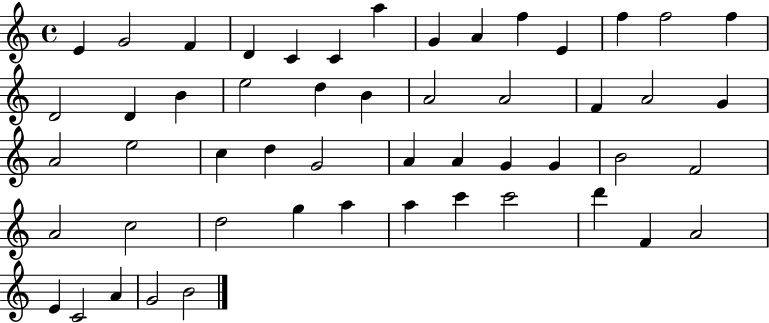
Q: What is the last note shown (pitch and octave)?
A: B4